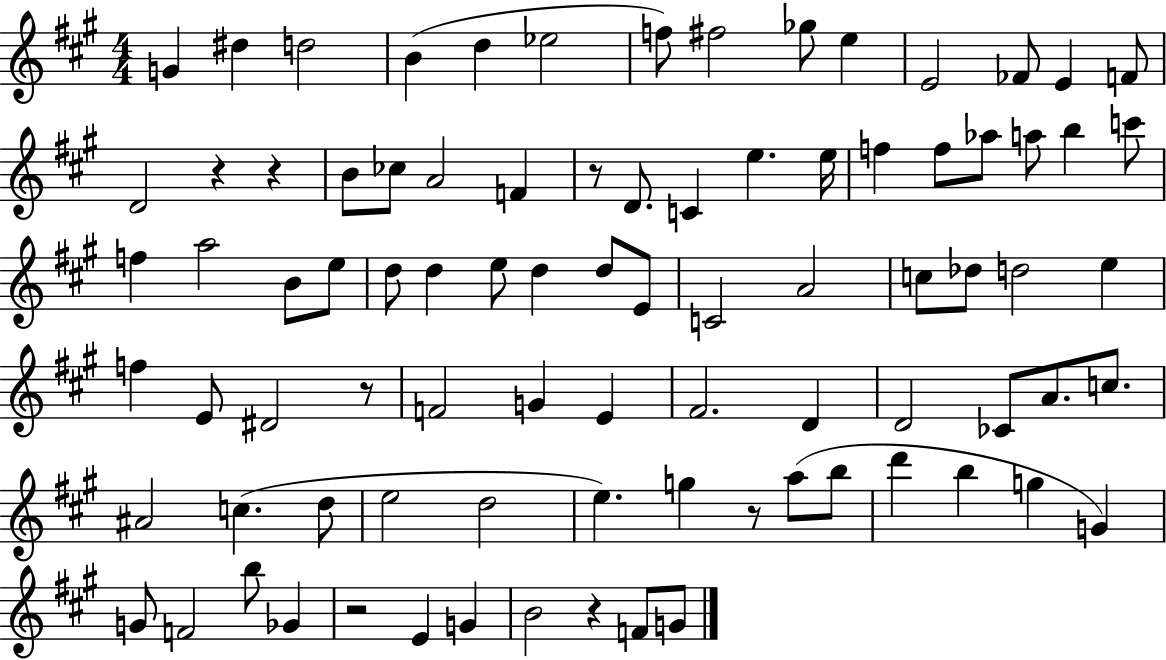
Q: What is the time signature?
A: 4/4